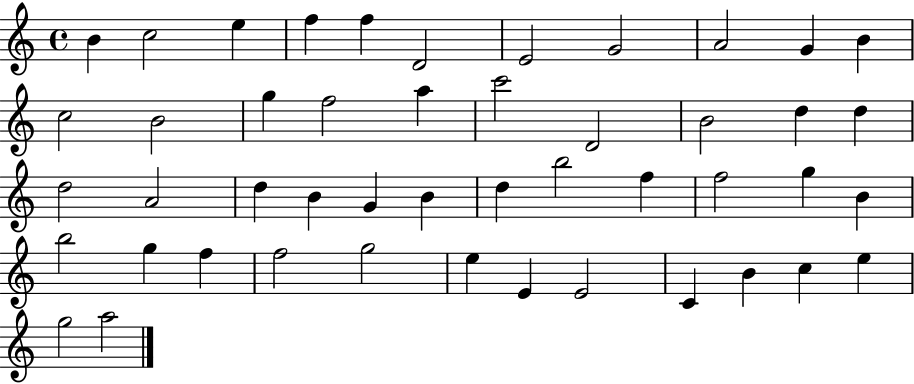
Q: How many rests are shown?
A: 0